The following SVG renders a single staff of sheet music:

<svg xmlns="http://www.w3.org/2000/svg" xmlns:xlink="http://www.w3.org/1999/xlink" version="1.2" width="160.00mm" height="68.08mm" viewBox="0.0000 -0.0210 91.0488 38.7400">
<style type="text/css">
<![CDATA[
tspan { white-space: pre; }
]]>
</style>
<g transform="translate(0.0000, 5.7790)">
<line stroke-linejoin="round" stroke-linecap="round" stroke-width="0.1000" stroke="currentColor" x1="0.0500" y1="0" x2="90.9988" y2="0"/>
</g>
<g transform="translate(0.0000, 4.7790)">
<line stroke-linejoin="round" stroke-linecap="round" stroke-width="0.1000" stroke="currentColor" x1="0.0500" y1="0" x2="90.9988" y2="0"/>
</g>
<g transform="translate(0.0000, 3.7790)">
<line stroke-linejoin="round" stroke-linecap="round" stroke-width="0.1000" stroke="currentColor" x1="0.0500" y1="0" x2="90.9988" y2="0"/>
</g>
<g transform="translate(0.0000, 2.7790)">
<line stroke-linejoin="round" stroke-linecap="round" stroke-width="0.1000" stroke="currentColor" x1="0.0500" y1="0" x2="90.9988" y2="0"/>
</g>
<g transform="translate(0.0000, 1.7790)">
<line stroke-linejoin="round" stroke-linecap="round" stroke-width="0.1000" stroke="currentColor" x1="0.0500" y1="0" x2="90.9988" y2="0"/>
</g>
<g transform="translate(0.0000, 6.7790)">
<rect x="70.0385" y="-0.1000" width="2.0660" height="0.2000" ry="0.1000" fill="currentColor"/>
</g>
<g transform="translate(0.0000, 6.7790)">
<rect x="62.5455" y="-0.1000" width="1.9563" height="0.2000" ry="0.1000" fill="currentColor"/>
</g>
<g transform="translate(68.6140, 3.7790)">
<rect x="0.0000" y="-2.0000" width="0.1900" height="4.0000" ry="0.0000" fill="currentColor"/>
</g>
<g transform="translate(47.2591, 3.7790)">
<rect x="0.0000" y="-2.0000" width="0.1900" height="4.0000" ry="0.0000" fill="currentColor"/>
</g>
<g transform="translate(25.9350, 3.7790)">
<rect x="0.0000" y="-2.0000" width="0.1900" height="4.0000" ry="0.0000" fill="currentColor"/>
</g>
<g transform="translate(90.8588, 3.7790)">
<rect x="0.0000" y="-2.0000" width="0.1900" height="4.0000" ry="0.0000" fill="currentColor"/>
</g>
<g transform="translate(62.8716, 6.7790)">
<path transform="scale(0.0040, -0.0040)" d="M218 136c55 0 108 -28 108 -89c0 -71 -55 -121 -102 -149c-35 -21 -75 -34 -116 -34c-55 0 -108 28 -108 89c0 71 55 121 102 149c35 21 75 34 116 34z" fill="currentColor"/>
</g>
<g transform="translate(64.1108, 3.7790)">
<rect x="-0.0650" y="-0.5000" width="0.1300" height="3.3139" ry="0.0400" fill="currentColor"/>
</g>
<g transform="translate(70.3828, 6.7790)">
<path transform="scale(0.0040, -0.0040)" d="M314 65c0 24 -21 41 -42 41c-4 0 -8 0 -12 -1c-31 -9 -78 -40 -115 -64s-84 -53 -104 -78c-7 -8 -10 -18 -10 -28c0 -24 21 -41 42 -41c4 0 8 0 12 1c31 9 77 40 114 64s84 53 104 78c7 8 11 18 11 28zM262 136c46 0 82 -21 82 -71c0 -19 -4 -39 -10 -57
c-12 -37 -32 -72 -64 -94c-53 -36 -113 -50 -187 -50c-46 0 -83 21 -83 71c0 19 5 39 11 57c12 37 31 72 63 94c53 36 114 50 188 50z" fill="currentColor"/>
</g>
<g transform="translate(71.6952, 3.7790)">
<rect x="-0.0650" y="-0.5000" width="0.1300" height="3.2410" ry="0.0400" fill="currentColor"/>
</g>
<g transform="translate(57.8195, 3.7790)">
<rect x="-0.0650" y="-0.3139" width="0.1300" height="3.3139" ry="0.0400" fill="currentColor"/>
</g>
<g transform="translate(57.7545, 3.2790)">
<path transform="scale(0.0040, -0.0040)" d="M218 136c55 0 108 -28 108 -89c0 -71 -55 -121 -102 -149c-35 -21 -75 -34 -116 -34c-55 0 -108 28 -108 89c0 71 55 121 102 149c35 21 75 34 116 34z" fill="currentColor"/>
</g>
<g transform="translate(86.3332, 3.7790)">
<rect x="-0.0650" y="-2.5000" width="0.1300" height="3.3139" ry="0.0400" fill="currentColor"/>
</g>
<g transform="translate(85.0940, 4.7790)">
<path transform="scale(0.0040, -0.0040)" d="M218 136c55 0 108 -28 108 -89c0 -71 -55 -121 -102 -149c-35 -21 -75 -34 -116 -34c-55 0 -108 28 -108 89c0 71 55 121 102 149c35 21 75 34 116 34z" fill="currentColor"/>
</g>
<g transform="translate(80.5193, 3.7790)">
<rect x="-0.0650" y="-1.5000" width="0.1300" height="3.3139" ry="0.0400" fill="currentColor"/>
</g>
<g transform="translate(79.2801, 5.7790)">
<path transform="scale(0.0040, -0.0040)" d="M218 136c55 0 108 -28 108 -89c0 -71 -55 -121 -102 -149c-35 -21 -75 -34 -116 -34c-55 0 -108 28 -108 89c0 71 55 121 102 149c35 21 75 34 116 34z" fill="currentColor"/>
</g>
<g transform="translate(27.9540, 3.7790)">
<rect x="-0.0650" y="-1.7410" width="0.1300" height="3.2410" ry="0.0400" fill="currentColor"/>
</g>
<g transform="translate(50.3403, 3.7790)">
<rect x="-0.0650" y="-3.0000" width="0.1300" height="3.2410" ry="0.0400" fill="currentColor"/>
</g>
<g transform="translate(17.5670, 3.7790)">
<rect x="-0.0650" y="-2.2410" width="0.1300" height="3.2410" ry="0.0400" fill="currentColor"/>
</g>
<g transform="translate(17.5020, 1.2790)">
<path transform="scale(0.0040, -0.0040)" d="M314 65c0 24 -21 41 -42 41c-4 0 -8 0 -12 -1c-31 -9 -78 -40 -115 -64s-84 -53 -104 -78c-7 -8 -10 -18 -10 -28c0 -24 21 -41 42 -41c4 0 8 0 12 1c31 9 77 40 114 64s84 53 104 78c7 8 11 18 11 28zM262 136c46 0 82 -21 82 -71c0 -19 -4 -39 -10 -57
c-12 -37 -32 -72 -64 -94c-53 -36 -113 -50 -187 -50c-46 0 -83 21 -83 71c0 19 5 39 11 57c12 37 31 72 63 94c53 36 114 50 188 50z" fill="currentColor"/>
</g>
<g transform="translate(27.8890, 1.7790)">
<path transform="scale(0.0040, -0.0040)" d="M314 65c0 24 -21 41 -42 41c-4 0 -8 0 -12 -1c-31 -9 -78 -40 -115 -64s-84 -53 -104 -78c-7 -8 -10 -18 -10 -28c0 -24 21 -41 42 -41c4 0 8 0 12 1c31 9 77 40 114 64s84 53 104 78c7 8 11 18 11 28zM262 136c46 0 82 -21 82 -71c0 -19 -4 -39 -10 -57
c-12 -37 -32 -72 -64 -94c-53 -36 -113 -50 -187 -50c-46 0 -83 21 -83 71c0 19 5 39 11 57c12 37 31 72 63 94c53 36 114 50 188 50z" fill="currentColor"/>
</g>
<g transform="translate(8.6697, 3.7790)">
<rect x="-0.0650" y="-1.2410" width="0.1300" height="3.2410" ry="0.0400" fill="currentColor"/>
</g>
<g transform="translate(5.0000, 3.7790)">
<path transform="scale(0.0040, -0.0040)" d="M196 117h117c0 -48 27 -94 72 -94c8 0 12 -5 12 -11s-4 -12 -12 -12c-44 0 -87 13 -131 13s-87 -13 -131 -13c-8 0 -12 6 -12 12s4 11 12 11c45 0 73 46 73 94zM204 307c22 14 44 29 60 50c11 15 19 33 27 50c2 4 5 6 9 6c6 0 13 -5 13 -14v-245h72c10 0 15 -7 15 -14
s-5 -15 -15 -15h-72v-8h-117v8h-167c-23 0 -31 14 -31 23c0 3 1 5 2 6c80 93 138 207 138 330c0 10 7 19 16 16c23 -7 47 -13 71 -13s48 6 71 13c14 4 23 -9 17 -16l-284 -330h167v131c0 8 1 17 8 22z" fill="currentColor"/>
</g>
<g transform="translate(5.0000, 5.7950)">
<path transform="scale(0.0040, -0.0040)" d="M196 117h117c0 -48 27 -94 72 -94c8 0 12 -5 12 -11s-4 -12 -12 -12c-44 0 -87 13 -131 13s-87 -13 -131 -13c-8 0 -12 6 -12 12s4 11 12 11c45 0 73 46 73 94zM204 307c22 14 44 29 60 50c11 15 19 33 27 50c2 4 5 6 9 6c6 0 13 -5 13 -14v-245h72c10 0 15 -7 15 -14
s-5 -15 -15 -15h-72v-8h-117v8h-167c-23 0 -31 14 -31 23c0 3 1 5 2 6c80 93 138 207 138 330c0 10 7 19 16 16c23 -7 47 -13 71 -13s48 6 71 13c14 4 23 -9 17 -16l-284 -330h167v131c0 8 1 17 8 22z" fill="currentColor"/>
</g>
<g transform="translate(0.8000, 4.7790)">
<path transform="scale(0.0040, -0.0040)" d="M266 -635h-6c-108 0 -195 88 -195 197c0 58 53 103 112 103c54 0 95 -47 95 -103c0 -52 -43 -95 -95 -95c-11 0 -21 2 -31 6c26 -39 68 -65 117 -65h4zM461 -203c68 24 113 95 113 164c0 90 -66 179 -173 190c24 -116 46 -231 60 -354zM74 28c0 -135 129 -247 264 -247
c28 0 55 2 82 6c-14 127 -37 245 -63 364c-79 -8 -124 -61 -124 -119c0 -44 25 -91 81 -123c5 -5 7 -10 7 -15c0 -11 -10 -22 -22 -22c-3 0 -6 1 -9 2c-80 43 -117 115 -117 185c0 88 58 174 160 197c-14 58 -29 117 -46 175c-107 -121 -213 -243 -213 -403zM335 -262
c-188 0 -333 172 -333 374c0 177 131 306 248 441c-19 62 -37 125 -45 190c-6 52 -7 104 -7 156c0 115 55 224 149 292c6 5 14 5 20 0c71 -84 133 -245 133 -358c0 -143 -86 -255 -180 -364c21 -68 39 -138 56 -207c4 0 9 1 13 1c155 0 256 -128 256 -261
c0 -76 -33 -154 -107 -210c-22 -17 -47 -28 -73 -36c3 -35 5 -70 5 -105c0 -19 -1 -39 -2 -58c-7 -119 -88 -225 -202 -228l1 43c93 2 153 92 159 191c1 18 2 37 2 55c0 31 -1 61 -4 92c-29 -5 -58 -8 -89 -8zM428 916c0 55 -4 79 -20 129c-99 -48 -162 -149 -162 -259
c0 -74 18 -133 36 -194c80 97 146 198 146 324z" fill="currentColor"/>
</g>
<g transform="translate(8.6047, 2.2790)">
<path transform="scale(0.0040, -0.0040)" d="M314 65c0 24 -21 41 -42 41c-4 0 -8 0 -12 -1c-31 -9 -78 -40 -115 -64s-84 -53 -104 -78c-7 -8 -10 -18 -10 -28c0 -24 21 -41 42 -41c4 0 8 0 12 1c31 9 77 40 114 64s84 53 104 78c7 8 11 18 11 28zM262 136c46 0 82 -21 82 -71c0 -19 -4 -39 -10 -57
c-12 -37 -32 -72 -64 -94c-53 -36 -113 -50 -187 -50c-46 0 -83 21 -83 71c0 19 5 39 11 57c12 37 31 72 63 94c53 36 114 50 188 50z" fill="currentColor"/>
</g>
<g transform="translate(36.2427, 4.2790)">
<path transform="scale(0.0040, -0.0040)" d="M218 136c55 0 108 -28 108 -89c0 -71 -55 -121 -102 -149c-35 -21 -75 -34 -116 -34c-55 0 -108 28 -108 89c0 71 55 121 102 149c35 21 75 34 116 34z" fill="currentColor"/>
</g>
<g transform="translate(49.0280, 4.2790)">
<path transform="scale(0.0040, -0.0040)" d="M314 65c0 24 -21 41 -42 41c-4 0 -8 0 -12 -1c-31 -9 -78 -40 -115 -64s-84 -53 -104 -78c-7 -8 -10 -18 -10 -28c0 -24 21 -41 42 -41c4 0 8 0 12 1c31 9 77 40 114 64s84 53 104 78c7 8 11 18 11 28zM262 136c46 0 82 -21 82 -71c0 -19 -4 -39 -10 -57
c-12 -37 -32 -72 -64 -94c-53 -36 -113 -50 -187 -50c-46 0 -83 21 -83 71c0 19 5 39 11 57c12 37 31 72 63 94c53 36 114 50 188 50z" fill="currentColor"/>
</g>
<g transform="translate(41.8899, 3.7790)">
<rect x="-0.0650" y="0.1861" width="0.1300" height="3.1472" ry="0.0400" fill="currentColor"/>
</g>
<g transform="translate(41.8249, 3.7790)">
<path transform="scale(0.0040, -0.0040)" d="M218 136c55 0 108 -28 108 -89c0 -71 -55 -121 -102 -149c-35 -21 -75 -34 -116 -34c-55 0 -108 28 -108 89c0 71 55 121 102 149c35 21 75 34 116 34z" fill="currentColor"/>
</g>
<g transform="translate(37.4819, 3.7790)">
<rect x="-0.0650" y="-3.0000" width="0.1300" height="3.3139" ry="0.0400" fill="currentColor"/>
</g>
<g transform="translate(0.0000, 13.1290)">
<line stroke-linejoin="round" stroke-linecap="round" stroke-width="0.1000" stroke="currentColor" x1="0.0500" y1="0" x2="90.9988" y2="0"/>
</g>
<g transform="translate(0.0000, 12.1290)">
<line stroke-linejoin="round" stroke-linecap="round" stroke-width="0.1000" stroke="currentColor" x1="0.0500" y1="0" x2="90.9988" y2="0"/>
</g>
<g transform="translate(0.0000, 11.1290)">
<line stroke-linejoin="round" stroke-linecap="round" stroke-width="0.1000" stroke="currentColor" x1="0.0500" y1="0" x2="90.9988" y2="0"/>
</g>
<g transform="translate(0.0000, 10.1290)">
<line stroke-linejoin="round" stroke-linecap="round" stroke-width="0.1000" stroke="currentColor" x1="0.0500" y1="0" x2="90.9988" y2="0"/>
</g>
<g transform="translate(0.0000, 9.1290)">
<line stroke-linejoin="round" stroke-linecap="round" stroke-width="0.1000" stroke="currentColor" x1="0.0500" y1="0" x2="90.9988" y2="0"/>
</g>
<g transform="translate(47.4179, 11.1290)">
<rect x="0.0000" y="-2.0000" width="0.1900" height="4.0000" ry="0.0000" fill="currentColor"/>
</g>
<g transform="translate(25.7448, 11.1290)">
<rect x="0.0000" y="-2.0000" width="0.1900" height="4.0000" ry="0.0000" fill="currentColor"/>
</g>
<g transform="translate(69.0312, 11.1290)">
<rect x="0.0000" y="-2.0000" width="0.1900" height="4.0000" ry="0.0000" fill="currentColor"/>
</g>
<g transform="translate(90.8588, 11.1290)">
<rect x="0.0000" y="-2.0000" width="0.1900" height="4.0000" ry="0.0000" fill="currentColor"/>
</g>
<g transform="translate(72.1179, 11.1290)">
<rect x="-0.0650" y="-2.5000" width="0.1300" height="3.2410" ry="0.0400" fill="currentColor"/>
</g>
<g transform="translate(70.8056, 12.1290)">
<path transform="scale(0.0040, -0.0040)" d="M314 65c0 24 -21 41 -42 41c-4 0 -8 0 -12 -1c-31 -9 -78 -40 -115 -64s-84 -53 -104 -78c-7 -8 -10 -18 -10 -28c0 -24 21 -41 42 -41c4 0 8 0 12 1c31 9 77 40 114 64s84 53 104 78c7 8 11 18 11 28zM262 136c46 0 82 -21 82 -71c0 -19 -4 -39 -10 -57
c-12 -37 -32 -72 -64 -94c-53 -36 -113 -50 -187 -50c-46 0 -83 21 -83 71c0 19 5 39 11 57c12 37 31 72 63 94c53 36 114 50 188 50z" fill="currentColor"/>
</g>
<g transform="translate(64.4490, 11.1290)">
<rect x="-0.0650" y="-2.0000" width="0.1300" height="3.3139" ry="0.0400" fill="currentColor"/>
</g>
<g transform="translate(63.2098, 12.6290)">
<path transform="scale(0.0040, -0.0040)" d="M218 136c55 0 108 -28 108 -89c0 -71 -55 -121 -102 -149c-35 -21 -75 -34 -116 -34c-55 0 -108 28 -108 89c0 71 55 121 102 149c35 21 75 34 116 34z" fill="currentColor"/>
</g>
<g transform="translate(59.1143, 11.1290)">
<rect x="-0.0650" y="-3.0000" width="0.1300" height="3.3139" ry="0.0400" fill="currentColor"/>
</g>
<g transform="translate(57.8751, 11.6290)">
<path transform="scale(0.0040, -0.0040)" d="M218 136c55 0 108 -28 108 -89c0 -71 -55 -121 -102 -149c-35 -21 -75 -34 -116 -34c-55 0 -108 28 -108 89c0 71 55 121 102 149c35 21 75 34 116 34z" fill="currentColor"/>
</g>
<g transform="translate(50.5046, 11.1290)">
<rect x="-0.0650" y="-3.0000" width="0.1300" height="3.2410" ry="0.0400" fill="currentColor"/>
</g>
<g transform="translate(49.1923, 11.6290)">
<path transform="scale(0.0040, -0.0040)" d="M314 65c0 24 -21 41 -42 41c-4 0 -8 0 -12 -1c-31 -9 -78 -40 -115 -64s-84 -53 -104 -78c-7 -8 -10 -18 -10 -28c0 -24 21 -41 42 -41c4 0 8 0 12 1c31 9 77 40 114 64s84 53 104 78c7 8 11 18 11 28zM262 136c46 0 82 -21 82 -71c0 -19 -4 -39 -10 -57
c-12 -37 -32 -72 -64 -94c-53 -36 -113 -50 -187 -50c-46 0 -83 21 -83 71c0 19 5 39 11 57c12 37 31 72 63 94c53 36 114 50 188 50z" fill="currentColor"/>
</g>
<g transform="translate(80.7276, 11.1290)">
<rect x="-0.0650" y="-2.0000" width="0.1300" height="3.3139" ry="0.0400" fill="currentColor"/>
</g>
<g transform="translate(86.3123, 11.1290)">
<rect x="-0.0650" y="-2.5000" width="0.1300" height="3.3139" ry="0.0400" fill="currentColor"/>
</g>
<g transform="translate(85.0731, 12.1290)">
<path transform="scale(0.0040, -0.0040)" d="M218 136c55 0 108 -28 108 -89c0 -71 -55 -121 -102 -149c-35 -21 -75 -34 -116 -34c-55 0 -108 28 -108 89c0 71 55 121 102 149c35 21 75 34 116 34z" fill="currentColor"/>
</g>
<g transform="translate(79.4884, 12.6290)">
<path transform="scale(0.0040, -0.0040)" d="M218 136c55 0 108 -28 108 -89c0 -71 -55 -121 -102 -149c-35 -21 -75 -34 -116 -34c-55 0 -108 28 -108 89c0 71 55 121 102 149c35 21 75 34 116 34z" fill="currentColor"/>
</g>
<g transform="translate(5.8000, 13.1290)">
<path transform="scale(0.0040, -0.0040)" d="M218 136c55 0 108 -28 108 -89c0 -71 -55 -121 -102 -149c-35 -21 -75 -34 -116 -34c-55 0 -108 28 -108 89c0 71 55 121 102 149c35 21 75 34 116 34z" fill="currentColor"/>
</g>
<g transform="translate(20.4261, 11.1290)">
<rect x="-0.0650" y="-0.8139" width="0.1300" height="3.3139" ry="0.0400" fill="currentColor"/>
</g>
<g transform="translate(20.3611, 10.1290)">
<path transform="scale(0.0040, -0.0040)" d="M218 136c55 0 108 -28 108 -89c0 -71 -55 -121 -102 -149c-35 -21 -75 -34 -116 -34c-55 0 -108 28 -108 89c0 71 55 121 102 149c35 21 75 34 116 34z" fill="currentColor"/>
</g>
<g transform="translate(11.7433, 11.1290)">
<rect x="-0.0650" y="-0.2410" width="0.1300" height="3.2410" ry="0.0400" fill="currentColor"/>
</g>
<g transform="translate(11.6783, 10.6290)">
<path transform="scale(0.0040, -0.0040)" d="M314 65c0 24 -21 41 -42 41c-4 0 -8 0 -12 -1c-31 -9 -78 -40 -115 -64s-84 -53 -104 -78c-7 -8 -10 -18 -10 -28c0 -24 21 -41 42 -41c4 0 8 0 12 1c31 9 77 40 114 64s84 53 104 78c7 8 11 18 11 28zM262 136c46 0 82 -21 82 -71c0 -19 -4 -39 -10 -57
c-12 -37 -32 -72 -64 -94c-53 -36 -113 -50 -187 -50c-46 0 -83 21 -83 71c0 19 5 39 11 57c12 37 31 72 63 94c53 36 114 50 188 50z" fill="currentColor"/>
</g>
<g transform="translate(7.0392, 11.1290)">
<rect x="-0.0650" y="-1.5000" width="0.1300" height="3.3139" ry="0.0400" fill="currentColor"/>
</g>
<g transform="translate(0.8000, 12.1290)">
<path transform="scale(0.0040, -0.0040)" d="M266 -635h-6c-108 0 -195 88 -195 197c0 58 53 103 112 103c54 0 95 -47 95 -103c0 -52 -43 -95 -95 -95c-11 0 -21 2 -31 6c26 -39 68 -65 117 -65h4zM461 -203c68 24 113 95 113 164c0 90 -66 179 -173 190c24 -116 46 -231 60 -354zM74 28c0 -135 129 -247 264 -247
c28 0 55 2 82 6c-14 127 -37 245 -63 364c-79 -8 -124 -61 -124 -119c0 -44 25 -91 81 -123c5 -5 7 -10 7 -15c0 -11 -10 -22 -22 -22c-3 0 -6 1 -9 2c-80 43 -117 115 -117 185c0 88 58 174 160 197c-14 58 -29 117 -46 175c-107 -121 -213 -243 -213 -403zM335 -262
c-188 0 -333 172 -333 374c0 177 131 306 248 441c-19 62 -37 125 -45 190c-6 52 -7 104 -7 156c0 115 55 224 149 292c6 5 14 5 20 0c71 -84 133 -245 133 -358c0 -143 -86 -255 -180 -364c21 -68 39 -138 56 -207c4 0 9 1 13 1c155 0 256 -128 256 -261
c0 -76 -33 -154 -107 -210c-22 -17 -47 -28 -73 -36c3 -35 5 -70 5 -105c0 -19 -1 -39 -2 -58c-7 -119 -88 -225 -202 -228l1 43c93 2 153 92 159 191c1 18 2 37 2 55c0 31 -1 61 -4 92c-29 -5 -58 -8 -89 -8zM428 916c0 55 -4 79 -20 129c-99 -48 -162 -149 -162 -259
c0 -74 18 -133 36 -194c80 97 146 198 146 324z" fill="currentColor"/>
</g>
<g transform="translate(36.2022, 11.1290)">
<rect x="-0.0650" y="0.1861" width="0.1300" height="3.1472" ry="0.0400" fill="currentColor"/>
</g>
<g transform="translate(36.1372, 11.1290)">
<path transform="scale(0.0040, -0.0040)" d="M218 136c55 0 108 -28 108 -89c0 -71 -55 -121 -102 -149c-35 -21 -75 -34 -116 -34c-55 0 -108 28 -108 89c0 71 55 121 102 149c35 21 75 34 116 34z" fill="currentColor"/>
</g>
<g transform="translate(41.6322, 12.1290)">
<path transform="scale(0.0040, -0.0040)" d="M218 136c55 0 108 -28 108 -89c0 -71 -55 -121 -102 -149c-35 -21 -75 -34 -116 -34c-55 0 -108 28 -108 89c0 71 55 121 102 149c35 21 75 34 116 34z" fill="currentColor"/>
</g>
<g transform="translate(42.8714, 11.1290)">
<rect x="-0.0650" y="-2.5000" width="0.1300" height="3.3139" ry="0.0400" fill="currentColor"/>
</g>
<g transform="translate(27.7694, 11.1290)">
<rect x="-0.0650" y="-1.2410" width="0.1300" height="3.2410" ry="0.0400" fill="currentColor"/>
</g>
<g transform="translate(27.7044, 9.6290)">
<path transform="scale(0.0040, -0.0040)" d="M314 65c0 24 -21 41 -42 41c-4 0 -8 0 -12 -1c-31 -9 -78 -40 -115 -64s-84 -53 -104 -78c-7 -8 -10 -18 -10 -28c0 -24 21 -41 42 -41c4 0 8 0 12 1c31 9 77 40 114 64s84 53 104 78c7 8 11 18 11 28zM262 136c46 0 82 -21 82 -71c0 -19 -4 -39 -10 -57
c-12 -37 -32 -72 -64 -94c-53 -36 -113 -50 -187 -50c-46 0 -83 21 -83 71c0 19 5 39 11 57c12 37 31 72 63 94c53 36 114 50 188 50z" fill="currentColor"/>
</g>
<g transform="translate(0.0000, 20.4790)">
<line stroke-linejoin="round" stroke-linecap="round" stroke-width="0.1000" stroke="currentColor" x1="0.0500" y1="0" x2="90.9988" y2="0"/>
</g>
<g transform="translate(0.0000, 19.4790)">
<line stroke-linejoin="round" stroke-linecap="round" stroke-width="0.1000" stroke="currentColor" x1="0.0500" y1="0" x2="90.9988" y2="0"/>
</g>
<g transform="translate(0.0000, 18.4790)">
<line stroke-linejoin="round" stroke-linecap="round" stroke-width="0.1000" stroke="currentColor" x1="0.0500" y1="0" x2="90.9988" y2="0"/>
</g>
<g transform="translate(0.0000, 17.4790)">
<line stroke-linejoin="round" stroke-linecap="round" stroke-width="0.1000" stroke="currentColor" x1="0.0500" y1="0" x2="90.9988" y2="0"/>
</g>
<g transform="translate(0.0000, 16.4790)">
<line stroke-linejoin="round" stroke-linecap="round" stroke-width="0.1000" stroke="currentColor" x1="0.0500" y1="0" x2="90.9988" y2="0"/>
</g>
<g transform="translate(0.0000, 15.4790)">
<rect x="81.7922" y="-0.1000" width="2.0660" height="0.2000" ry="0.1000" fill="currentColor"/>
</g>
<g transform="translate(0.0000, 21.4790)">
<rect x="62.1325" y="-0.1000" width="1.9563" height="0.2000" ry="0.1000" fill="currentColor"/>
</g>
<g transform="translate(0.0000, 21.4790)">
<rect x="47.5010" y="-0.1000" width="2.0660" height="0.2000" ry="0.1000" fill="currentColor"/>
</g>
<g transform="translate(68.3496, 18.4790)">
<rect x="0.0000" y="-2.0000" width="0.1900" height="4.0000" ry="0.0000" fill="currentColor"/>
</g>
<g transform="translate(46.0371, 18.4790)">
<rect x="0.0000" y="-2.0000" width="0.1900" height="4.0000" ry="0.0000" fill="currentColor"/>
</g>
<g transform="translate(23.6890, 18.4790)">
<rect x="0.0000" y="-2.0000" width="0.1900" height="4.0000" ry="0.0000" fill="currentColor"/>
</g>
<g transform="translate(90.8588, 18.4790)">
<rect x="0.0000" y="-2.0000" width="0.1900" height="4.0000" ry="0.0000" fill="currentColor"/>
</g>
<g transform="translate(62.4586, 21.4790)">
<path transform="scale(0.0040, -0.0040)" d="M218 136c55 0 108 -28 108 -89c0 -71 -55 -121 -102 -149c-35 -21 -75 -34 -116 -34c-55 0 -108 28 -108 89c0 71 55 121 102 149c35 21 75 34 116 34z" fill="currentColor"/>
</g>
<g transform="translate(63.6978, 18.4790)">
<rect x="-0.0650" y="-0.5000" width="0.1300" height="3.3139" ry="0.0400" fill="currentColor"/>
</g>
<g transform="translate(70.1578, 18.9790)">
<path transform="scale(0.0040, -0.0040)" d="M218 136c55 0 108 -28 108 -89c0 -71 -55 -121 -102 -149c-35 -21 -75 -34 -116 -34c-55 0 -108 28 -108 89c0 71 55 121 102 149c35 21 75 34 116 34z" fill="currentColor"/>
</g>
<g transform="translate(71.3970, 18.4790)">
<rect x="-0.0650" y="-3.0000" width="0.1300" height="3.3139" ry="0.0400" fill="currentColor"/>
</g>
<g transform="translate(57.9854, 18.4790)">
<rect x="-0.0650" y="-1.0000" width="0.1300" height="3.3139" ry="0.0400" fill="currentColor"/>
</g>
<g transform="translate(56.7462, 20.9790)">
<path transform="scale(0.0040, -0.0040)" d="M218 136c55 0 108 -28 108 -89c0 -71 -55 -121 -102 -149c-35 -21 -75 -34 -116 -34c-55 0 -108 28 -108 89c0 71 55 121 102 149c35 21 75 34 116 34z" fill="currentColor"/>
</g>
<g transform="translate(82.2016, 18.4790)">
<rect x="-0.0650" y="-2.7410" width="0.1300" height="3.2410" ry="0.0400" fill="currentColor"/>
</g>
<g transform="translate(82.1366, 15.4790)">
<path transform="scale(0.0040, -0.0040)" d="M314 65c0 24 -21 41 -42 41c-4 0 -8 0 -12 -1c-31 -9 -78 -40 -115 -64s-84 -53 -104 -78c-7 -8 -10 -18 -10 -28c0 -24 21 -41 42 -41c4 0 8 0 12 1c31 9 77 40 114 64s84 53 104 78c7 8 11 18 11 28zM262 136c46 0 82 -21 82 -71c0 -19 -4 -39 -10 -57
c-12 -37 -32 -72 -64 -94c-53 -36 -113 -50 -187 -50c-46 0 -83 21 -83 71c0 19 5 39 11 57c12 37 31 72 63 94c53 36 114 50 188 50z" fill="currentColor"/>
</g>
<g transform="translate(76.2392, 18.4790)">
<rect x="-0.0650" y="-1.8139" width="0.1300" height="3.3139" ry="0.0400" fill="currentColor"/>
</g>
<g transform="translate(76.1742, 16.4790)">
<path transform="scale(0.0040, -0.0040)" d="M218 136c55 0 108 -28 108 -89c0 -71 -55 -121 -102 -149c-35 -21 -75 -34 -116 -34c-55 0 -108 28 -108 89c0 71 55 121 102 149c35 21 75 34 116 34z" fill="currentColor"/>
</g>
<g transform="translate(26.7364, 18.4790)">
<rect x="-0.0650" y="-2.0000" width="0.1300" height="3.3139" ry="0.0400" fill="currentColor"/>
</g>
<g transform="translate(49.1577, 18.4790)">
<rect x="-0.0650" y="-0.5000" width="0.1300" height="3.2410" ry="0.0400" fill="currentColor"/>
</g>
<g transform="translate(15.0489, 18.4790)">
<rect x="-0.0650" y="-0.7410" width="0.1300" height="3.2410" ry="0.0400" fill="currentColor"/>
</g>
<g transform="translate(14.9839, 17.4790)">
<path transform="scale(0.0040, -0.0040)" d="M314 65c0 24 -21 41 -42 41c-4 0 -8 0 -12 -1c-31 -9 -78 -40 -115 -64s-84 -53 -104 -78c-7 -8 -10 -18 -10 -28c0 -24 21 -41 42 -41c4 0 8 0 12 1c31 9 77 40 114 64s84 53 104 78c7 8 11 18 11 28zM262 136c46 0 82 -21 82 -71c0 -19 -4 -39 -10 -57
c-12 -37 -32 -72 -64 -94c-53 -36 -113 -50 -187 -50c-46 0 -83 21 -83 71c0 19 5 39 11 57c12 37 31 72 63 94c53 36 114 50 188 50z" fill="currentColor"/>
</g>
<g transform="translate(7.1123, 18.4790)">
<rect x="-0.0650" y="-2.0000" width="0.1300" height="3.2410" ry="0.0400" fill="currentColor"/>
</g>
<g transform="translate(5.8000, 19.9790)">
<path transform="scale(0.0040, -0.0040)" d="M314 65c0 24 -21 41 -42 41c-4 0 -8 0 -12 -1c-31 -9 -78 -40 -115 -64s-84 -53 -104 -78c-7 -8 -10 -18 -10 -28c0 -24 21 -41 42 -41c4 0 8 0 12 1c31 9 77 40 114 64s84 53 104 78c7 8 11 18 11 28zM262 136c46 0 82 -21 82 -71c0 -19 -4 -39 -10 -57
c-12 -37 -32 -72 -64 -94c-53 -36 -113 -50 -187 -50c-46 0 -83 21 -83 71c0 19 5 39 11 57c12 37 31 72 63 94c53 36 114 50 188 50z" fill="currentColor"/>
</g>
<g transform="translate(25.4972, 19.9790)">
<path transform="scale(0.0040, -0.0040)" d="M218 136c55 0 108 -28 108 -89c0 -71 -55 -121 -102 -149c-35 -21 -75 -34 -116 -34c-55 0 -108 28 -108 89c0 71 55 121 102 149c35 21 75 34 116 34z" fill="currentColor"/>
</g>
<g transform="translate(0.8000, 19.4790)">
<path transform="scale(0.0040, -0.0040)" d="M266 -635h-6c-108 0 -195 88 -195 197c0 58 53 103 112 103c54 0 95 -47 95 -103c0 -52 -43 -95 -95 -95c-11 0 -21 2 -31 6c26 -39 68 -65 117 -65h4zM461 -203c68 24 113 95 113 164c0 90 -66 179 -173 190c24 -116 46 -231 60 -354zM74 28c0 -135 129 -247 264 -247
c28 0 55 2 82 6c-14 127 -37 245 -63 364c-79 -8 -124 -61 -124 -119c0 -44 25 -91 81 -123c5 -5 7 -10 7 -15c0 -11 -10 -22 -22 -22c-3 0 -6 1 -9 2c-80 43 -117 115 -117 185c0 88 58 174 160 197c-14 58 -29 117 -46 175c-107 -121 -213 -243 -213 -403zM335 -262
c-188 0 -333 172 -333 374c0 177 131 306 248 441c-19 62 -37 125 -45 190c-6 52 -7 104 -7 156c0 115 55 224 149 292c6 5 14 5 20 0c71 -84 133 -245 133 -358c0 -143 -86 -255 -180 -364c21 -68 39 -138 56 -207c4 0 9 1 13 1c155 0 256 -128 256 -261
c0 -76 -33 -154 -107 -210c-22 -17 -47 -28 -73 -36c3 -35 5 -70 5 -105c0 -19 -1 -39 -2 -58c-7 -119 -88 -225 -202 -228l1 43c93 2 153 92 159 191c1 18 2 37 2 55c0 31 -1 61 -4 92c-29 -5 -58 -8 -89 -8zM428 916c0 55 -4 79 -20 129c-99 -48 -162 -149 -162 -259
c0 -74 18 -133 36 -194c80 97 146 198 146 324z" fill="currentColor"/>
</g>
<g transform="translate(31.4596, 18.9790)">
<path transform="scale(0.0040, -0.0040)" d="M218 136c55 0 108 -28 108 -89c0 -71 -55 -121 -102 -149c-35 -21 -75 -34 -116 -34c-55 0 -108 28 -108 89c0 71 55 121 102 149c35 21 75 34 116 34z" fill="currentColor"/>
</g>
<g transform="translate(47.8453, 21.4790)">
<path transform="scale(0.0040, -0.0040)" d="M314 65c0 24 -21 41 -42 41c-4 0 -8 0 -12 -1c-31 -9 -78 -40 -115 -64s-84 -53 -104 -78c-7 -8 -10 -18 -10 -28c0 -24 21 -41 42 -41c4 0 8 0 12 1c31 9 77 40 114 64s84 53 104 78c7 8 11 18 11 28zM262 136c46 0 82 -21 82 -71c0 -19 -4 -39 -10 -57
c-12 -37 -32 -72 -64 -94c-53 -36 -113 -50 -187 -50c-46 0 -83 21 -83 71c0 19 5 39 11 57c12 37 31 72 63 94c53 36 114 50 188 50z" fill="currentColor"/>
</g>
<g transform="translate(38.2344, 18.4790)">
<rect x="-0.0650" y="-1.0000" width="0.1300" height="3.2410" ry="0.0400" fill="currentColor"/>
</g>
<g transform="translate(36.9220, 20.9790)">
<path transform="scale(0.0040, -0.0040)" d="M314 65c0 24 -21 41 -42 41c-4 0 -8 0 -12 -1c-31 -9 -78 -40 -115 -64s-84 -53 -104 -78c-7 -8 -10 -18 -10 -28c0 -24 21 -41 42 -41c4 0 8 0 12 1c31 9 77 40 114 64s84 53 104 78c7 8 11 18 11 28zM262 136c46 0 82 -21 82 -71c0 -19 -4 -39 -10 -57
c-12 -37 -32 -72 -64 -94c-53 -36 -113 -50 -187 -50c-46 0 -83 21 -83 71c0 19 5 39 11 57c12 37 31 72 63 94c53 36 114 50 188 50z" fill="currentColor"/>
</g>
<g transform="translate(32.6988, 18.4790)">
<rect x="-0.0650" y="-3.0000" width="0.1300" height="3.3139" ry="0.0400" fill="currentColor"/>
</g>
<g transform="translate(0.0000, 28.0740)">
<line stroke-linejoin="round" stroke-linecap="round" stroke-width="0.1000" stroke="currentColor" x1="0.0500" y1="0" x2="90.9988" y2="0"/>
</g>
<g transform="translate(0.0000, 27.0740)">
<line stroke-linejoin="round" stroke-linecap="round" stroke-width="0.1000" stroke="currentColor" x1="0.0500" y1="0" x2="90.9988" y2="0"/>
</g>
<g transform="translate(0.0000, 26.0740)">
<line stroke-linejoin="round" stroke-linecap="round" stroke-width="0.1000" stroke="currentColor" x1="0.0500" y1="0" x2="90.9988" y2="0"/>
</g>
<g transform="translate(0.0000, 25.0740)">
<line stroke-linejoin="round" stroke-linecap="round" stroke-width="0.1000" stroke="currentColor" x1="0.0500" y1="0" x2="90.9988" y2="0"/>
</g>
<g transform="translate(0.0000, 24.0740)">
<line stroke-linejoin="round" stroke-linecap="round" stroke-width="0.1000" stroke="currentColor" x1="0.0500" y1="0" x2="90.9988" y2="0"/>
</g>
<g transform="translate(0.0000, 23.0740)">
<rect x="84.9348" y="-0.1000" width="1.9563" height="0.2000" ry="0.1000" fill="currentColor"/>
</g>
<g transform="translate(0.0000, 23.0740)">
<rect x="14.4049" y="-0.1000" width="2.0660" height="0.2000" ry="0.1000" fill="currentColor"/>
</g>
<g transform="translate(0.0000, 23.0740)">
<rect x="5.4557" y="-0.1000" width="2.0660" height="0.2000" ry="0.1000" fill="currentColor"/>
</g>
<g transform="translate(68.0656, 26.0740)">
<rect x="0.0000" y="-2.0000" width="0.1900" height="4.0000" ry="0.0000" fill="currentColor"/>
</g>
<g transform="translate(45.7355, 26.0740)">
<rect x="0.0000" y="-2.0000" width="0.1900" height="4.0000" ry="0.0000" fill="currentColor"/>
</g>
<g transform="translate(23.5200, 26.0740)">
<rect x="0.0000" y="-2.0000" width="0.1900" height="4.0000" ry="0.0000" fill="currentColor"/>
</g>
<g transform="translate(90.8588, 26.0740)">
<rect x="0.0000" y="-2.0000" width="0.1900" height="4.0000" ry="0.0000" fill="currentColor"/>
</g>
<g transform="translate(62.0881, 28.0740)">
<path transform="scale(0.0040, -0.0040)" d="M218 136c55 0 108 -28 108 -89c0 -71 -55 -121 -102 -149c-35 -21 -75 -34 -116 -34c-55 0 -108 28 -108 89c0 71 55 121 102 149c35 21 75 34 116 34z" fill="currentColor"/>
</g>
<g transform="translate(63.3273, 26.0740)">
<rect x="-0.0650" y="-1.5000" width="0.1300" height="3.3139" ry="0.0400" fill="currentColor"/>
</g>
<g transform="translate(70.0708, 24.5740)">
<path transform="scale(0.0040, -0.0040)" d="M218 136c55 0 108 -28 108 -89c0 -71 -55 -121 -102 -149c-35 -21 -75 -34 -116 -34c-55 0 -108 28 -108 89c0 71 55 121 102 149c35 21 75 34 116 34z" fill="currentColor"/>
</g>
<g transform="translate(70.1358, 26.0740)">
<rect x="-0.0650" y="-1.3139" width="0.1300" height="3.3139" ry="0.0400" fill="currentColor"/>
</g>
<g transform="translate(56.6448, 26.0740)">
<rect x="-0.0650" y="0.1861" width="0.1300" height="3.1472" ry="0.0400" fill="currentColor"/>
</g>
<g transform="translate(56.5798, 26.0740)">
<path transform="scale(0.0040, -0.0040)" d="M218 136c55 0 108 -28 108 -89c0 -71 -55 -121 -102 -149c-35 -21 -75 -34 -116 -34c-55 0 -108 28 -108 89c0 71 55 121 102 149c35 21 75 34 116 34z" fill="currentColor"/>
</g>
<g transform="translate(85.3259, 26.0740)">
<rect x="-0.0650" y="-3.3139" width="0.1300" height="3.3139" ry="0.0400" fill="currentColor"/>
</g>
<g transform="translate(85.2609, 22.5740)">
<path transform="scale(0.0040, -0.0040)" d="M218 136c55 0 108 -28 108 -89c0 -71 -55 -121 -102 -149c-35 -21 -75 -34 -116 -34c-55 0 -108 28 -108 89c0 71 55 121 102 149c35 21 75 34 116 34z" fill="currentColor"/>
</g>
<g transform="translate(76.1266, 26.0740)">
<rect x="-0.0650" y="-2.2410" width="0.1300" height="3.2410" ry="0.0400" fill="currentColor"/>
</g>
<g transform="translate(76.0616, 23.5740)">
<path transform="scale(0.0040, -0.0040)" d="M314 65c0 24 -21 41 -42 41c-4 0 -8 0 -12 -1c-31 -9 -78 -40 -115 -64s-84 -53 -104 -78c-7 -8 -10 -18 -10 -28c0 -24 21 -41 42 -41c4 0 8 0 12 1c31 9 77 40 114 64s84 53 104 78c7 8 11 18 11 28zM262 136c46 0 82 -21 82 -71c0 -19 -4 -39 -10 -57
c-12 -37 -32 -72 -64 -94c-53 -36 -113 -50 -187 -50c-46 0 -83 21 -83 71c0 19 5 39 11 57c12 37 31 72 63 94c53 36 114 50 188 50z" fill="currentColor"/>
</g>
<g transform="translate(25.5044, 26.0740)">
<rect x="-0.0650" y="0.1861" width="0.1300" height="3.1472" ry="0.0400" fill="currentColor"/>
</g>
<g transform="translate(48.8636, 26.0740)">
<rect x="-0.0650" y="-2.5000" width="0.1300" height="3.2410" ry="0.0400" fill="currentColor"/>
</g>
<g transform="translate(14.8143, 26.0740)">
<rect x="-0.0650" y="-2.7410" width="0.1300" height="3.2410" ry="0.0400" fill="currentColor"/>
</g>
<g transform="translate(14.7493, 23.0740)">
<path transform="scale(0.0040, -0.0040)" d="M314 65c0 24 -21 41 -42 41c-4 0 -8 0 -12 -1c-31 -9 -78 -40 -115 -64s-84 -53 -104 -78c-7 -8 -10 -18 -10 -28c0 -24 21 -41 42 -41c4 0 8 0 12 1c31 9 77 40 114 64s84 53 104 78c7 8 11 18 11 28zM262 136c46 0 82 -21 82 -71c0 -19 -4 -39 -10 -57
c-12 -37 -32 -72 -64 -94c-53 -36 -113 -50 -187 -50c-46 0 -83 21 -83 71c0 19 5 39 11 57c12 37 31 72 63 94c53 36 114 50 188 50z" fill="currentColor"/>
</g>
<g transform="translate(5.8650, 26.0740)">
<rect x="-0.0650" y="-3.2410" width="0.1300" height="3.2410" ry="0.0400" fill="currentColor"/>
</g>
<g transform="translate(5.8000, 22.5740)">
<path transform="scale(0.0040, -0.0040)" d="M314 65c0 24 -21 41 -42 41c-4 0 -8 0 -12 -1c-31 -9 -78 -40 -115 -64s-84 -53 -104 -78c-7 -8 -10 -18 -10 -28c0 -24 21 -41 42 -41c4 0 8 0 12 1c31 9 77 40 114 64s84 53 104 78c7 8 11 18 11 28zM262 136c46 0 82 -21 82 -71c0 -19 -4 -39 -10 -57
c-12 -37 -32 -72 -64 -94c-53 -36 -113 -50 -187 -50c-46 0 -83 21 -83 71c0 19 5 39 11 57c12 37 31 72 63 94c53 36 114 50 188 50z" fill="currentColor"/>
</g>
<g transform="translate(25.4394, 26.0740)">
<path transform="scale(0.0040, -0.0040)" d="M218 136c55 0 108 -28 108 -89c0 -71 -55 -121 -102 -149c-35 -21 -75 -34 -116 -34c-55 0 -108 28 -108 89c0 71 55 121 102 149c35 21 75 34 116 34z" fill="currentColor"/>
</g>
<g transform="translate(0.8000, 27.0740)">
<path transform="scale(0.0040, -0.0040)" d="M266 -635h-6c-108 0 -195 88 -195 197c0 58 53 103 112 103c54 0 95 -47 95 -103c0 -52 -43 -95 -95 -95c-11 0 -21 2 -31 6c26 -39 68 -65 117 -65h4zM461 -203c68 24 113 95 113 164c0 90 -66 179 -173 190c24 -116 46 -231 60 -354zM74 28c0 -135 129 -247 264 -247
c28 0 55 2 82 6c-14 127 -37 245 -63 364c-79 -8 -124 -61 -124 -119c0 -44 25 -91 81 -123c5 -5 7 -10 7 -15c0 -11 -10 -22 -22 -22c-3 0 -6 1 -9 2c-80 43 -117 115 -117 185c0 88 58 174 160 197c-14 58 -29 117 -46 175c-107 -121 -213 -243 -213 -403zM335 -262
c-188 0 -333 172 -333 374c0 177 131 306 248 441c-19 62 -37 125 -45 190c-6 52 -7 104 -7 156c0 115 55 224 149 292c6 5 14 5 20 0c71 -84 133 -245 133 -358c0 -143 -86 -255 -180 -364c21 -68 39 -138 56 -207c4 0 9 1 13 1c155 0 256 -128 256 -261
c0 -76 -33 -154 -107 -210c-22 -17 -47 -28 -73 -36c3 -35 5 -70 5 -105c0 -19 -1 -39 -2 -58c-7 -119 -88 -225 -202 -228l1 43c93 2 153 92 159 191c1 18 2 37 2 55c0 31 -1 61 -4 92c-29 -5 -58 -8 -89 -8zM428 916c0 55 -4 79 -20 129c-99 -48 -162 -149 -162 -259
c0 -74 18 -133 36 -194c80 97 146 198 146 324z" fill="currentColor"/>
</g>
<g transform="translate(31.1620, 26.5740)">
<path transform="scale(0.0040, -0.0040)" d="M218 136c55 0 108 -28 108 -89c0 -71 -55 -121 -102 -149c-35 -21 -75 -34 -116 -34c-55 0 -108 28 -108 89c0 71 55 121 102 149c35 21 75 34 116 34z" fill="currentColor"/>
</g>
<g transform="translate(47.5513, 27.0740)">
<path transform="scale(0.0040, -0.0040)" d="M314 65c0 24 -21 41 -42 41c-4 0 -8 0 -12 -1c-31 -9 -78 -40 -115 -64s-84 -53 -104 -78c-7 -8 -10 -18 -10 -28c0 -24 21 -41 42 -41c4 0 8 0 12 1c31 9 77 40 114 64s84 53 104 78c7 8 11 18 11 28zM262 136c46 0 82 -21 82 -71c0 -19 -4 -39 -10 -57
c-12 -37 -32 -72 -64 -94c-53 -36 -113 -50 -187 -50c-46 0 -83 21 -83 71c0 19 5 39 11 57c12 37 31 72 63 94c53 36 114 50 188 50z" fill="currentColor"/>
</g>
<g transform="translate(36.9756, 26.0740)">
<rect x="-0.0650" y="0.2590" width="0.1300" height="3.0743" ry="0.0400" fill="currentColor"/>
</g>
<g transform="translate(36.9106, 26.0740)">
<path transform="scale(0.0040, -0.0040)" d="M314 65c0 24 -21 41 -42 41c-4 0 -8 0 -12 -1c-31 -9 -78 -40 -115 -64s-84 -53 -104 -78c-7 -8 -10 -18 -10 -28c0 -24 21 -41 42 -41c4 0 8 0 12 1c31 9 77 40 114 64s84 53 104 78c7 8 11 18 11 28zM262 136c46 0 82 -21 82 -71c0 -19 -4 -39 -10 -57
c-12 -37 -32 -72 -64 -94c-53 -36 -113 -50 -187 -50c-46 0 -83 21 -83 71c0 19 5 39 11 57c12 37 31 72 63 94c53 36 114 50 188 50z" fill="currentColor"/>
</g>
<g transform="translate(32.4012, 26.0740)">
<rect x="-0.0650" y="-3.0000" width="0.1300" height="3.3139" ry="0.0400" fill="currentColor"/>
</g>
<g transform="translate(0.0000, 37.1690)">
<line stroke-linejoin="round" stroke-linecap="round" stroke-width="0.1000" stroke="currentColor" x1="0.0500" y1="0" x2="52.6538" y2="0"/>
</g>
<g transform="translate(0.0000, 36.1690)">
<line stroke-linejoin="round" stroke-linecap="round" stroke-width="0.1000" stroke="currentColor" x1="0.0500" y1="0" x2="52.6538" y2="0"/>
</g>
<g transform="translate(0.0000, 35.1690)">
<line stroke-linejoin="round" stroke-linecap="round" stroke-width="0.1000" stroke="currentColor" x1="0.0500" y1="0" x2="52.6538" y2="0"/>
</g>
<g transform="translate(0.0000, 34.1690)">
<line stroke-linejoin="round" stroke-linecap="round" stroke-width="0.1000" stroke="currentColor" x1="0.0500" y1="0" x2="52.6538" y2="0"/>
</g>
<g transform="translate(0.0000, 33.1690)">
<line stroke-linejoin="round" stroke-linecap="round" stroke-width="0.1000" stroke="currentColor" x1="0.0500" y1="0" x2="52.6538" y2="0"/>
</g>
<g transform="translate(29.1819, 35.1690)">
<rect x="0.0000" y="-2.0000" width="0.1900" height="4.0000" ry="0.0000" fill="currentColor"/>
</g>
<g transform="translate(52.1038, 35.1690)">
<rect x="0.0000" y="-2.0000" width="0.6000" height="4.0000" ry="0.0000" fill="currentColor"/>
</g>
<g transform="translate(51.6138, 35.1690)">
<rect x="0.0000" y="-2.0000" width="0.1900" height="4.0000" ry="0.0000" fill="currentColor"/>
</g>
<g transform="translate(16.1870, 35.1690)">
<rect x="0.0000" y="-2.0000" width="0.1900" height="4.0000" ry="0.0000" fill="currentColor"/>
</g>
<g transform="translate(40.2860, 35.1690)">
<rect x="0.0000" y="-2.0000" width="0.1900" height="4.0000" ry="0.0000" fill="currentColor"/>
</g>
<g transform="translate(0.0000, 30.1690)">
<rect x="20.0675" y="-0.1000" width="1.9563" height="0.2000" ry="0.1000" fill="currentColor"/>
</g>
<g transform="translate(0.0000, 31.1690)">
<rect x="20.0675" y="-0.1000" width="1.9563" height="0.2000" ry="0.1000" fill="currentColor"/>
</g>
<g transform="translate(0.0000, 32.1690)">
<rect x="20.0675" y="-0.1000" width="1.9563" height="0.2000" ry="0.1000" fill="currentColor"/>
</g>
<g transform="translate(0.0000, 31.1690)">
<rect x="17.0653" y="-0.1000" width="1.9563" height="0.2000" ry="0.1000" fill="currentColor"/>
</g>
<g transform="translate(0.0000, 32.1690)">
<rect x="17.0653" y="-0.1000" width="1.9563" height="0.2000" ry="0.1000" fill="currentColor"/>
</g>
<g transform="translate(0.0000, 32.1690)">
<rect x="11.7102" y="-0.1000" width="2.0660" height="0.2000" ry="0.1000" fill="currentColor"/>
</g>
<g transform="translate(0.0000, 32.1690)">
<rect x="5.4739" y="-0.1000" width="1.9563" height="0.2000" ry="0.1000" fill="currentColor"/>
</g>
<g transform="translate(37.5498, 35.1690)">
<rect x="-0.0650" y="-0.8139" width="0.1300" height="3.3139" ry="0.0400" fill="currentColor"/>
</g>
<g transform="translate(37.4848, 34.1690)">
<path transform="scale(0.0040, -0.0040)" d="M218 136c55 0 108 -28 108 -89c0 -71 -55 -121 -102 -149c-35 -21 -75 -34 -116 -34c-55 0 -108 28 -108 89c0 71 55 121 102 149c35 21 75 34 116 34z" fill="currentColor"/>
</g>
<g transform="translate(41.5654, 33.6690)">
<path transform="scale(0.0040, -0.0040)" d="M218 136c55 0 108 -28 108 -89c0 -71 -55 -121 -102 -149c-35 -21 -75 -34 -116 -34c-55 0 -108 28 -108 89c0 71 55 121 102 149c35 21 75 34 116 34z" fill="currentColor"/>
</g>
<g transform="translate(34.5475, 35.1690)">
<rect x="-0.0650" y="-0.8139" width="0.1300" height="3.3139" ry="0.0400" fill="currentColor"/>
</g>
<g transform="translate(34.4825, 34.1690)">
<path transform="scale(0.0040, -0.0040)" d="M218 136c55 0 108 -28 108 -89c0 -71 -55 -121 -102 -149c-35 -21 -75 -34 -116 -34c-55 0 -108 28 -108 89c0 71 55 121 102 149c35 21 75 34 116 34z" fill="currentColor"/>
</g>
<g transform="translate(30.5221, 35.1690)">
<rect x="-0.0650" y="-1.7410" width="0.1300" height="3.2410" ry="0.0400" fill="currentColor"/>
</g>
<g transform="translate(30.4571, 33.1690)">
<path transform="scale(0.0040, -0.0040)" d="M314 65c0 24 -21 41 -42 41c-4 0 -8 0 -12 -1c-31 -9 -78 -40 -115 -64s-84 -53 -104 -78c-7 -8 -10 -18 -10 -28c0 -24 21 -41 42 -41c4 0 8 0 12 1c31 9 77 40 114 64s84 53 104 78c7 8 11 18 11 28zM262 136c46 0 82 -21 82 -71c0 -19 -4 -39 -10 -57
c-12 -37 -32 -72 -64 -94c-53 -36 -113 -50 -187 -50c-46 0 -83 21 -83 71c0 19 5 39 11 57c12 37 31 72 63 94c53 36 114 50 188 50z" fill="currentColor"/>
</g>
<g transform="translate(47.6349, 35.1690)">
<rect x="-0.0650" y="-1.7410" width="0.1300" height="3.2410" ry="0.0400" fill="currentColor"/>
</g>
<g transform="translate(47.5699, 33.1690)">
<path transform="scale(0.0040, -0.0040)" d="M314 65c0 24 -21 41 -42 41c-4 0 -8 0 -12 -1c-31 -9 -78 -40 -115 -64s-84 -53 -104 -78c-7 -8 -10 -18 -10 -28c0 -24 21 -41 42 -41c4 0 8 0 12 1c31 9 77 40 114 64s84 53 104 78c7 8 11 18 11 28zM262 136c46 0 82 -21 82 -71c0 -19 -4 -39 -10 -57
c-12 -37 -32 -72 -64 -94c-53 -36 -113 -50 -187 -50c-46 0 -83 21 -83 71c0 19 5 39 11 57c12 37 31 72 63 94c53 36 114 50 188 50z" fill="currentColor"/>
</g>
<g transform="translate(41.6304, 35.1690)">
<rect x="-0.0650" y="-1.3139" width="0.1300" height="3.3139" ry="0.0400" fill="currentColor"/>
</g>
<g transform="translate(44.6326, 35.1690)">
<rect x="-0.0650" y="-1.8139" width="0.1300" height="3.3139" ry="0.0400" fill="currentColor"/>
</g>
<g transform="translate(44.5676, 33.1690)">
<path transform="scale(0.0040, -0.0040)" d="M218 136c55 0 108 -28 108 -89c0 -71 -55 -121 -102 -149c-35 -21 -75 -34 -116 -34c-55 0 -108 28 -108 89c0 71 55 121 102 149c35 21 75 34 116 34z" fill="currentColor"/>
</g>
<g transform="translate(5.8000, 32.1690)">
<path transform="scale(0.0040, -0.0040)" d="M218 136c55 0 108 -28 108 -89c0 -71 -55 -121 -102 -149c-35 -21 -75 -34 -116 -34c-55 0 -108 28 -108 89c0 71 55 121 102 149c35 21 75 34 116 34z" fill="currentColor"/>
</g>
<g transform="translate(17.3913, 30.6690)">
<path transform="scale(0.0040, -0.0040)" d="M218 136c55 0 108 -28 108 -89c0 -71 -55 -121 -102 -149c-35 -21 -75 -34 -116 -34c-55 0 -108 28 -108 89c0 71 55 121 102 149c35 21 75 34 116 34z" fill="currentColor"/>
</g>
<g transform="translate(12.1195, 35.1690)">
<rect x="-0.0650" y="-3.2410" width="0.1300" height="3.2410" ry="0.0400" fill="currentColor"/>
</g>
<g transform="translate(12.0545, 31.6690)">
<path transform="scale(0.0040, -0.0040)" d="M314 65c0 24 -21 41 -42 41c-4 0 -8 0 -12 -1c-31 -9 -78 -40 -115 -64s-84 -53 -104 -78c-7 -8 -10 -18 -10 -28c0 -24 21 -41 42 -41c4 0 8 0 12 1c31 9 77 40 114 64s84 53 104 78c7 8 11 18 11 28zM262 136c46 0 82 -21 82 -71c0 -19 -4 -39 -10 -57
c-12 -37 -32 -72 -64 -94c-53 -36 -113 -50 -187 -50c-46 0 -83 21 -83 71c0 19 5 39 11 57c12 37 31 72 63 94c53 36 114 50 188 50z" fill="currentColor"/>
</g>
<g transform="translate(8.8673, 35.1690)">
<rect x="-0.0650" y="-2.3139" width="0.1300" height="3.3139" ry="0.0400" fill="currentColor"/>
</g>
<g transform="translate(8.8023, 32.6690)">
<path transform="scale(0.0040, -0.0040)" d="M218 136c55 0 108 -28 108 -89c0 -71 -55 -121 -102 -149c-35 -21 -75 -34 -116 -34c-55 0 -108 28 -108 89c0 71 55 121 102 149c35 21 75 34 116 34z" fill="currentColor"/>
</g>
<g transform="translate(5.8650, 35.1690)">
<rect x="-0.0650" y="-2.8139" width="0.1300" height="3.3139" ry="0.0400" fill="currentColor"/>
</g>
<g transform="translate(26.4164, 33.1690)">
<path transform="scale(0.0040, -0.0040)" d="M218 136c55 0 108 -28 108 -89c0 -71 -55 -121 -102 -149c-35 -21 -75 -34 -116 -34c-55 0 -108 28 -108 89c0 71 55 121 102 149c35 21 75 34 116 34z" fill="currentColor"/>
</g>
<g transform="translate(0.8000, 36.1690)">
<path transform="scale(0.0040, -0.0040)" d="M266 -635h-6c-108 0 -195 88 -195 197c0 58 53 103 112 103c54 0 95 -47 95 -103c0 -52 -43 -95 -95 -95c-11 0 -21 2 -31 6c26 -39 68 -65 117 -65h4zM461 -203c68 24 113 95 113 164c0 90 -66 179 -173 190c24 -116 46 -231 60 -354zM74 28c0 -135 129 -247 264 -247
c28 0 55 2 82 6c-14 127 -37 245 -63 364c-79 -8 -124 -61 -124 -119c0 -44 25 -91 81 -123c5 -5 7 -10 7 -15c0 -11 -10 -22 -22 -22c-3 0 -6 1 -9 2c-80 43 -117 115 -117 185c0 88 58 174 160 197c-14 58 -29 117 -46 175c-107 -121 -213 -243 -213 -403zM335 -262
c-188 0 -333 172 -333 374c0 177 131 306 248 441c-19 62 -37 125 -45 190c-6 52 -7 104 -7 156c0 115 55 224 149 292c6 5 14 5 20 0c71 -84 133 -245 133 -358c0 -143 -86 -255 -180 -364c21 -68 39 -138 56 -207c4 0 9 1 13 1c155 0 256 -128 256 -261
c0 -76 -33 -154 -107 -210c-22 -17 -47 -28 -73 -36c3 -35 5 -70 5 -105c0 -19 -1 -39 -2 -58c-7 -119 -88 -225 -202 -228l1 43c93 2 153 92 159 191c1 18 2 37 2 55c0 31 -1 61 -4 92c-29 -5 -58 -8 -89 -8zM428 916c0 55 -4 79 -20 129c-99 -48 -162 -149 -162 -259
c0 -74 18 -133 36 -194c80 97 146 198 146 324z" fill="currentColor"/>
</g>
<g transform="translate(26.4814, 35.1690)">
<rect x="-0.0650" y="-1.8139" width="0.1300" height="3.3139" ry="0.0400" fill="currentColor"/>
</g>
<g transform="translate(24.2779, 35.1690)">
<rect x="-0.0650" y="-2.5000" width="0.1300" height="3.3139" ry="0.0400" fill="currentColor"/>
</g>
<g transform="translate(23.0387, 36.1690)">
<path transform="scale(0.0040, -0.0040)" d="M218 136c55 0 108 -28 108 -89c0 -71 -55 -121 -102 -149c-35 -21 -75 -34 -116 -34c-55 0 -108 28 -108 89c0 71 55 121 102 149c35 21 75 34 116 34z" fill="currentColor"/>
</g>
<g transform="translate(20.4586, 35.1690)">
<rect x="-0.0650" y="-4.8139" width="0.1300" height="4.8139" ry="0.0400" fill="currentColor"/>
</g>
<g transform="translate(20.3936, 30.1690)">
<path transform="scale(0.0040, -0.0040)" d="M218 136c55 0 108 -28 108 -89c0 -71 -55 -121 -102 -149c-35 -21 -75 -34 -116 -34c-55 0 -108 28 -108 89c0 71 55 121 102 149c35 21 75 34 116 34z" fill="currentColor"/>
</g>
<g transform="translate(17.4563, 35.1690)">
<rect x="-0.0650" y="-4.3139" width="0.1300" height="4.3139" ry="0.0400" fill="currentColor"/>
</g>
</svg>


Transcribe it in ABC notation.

X:1
T:
M:4/4
L:1/8
K:C
e4 g4 | f4 A2 B2 | A4 c2 C2 | C4 E2 G2 |
E2 c4 d2 | e4 B2 G2 | A4 A2 F2 | G4 F2 G2 |
F4 d4 | F2 A2 D4 | C4 D2 C2 | A2 f2 a4 |
b4 a4 | B2 A2 B4 | G4 B2 E2 | e2 g4 b2 |
a2 g2 b4 | d'2 e'2 G2 f2 | f4 d2 d2 | e2 f2 f4 |]